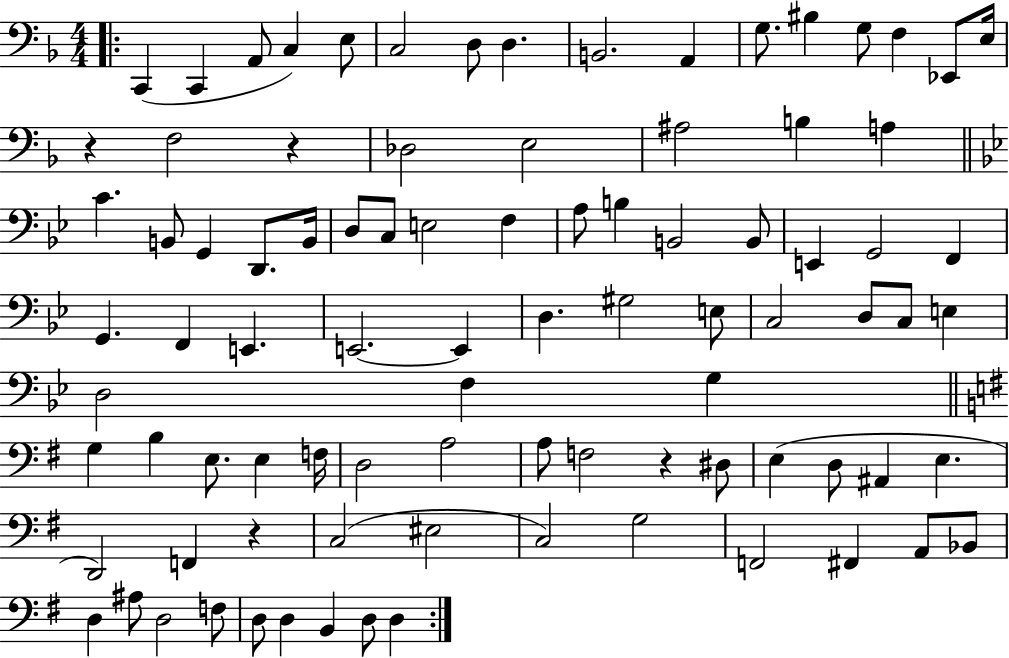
{
  \clef bass
  \numericTimeSignature
  \time 4/4
  \key f \major
  \repeat volta 2 { \bar ".|:" c,4( c,4 a,8 c4) e8 | c2 d8 d4. | b,2. a,4 | g8. bis4 g8 f4 ees,8 e16 | \break r4 f2 r4 | des2 e2 | ais2 b4 a4 | \bar "||" \break \key bes \major c'4. b,8 g,4 d,8. b,16 | d8 c8 e2 f4 | a8 b4 b,2 b,8 | e,4 g,2 f,4 | \break g,4. f,4 e,4. | e,2.~ e,4 | d4. gis2 e8 | c2 d8 c8 e4 | \break d2 f4 g4 | \bar "||" \break \key g \major g4 b4 e8. e4 f16 | d2 a2 | a8 f2 r4 dis8 | e4( d8 ais,4 e4. | \break d,2) f,4 r4 | c2( eis2 | c2) g2 | f,2 fis,4 a,8 bes,8 | \break d4 ais8 d2 f8 | d8 d4 b,4 d8 d4 | }
}